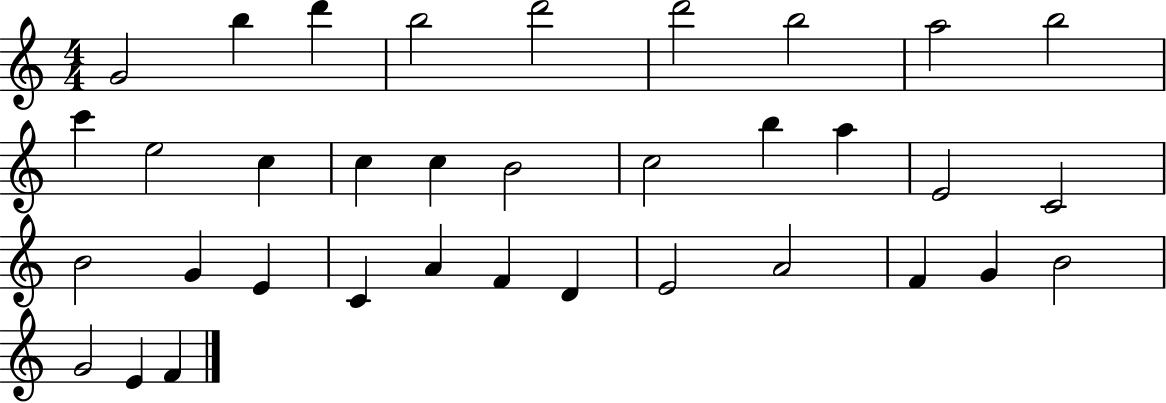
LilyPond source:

{
  \clef treble
  \numericTimeSignature
  \time 4/4
  \key c \major
  g'2 b''4 d'''4 | b''2 d'''2 | d'''2 b''2 | a''2 b''2 | \break c'''4 e''2 c''4 | c''4 c''4 b'2 | c''2 b''4 a''4 | e'2 c'2 | \break b'2 g'4 e'4 | c'4 a'4 f'4 d'4 | e'2 a'2 | f'4 g'4 b'2 | \break g'2 e'4 f'4 | \bar "|."
}